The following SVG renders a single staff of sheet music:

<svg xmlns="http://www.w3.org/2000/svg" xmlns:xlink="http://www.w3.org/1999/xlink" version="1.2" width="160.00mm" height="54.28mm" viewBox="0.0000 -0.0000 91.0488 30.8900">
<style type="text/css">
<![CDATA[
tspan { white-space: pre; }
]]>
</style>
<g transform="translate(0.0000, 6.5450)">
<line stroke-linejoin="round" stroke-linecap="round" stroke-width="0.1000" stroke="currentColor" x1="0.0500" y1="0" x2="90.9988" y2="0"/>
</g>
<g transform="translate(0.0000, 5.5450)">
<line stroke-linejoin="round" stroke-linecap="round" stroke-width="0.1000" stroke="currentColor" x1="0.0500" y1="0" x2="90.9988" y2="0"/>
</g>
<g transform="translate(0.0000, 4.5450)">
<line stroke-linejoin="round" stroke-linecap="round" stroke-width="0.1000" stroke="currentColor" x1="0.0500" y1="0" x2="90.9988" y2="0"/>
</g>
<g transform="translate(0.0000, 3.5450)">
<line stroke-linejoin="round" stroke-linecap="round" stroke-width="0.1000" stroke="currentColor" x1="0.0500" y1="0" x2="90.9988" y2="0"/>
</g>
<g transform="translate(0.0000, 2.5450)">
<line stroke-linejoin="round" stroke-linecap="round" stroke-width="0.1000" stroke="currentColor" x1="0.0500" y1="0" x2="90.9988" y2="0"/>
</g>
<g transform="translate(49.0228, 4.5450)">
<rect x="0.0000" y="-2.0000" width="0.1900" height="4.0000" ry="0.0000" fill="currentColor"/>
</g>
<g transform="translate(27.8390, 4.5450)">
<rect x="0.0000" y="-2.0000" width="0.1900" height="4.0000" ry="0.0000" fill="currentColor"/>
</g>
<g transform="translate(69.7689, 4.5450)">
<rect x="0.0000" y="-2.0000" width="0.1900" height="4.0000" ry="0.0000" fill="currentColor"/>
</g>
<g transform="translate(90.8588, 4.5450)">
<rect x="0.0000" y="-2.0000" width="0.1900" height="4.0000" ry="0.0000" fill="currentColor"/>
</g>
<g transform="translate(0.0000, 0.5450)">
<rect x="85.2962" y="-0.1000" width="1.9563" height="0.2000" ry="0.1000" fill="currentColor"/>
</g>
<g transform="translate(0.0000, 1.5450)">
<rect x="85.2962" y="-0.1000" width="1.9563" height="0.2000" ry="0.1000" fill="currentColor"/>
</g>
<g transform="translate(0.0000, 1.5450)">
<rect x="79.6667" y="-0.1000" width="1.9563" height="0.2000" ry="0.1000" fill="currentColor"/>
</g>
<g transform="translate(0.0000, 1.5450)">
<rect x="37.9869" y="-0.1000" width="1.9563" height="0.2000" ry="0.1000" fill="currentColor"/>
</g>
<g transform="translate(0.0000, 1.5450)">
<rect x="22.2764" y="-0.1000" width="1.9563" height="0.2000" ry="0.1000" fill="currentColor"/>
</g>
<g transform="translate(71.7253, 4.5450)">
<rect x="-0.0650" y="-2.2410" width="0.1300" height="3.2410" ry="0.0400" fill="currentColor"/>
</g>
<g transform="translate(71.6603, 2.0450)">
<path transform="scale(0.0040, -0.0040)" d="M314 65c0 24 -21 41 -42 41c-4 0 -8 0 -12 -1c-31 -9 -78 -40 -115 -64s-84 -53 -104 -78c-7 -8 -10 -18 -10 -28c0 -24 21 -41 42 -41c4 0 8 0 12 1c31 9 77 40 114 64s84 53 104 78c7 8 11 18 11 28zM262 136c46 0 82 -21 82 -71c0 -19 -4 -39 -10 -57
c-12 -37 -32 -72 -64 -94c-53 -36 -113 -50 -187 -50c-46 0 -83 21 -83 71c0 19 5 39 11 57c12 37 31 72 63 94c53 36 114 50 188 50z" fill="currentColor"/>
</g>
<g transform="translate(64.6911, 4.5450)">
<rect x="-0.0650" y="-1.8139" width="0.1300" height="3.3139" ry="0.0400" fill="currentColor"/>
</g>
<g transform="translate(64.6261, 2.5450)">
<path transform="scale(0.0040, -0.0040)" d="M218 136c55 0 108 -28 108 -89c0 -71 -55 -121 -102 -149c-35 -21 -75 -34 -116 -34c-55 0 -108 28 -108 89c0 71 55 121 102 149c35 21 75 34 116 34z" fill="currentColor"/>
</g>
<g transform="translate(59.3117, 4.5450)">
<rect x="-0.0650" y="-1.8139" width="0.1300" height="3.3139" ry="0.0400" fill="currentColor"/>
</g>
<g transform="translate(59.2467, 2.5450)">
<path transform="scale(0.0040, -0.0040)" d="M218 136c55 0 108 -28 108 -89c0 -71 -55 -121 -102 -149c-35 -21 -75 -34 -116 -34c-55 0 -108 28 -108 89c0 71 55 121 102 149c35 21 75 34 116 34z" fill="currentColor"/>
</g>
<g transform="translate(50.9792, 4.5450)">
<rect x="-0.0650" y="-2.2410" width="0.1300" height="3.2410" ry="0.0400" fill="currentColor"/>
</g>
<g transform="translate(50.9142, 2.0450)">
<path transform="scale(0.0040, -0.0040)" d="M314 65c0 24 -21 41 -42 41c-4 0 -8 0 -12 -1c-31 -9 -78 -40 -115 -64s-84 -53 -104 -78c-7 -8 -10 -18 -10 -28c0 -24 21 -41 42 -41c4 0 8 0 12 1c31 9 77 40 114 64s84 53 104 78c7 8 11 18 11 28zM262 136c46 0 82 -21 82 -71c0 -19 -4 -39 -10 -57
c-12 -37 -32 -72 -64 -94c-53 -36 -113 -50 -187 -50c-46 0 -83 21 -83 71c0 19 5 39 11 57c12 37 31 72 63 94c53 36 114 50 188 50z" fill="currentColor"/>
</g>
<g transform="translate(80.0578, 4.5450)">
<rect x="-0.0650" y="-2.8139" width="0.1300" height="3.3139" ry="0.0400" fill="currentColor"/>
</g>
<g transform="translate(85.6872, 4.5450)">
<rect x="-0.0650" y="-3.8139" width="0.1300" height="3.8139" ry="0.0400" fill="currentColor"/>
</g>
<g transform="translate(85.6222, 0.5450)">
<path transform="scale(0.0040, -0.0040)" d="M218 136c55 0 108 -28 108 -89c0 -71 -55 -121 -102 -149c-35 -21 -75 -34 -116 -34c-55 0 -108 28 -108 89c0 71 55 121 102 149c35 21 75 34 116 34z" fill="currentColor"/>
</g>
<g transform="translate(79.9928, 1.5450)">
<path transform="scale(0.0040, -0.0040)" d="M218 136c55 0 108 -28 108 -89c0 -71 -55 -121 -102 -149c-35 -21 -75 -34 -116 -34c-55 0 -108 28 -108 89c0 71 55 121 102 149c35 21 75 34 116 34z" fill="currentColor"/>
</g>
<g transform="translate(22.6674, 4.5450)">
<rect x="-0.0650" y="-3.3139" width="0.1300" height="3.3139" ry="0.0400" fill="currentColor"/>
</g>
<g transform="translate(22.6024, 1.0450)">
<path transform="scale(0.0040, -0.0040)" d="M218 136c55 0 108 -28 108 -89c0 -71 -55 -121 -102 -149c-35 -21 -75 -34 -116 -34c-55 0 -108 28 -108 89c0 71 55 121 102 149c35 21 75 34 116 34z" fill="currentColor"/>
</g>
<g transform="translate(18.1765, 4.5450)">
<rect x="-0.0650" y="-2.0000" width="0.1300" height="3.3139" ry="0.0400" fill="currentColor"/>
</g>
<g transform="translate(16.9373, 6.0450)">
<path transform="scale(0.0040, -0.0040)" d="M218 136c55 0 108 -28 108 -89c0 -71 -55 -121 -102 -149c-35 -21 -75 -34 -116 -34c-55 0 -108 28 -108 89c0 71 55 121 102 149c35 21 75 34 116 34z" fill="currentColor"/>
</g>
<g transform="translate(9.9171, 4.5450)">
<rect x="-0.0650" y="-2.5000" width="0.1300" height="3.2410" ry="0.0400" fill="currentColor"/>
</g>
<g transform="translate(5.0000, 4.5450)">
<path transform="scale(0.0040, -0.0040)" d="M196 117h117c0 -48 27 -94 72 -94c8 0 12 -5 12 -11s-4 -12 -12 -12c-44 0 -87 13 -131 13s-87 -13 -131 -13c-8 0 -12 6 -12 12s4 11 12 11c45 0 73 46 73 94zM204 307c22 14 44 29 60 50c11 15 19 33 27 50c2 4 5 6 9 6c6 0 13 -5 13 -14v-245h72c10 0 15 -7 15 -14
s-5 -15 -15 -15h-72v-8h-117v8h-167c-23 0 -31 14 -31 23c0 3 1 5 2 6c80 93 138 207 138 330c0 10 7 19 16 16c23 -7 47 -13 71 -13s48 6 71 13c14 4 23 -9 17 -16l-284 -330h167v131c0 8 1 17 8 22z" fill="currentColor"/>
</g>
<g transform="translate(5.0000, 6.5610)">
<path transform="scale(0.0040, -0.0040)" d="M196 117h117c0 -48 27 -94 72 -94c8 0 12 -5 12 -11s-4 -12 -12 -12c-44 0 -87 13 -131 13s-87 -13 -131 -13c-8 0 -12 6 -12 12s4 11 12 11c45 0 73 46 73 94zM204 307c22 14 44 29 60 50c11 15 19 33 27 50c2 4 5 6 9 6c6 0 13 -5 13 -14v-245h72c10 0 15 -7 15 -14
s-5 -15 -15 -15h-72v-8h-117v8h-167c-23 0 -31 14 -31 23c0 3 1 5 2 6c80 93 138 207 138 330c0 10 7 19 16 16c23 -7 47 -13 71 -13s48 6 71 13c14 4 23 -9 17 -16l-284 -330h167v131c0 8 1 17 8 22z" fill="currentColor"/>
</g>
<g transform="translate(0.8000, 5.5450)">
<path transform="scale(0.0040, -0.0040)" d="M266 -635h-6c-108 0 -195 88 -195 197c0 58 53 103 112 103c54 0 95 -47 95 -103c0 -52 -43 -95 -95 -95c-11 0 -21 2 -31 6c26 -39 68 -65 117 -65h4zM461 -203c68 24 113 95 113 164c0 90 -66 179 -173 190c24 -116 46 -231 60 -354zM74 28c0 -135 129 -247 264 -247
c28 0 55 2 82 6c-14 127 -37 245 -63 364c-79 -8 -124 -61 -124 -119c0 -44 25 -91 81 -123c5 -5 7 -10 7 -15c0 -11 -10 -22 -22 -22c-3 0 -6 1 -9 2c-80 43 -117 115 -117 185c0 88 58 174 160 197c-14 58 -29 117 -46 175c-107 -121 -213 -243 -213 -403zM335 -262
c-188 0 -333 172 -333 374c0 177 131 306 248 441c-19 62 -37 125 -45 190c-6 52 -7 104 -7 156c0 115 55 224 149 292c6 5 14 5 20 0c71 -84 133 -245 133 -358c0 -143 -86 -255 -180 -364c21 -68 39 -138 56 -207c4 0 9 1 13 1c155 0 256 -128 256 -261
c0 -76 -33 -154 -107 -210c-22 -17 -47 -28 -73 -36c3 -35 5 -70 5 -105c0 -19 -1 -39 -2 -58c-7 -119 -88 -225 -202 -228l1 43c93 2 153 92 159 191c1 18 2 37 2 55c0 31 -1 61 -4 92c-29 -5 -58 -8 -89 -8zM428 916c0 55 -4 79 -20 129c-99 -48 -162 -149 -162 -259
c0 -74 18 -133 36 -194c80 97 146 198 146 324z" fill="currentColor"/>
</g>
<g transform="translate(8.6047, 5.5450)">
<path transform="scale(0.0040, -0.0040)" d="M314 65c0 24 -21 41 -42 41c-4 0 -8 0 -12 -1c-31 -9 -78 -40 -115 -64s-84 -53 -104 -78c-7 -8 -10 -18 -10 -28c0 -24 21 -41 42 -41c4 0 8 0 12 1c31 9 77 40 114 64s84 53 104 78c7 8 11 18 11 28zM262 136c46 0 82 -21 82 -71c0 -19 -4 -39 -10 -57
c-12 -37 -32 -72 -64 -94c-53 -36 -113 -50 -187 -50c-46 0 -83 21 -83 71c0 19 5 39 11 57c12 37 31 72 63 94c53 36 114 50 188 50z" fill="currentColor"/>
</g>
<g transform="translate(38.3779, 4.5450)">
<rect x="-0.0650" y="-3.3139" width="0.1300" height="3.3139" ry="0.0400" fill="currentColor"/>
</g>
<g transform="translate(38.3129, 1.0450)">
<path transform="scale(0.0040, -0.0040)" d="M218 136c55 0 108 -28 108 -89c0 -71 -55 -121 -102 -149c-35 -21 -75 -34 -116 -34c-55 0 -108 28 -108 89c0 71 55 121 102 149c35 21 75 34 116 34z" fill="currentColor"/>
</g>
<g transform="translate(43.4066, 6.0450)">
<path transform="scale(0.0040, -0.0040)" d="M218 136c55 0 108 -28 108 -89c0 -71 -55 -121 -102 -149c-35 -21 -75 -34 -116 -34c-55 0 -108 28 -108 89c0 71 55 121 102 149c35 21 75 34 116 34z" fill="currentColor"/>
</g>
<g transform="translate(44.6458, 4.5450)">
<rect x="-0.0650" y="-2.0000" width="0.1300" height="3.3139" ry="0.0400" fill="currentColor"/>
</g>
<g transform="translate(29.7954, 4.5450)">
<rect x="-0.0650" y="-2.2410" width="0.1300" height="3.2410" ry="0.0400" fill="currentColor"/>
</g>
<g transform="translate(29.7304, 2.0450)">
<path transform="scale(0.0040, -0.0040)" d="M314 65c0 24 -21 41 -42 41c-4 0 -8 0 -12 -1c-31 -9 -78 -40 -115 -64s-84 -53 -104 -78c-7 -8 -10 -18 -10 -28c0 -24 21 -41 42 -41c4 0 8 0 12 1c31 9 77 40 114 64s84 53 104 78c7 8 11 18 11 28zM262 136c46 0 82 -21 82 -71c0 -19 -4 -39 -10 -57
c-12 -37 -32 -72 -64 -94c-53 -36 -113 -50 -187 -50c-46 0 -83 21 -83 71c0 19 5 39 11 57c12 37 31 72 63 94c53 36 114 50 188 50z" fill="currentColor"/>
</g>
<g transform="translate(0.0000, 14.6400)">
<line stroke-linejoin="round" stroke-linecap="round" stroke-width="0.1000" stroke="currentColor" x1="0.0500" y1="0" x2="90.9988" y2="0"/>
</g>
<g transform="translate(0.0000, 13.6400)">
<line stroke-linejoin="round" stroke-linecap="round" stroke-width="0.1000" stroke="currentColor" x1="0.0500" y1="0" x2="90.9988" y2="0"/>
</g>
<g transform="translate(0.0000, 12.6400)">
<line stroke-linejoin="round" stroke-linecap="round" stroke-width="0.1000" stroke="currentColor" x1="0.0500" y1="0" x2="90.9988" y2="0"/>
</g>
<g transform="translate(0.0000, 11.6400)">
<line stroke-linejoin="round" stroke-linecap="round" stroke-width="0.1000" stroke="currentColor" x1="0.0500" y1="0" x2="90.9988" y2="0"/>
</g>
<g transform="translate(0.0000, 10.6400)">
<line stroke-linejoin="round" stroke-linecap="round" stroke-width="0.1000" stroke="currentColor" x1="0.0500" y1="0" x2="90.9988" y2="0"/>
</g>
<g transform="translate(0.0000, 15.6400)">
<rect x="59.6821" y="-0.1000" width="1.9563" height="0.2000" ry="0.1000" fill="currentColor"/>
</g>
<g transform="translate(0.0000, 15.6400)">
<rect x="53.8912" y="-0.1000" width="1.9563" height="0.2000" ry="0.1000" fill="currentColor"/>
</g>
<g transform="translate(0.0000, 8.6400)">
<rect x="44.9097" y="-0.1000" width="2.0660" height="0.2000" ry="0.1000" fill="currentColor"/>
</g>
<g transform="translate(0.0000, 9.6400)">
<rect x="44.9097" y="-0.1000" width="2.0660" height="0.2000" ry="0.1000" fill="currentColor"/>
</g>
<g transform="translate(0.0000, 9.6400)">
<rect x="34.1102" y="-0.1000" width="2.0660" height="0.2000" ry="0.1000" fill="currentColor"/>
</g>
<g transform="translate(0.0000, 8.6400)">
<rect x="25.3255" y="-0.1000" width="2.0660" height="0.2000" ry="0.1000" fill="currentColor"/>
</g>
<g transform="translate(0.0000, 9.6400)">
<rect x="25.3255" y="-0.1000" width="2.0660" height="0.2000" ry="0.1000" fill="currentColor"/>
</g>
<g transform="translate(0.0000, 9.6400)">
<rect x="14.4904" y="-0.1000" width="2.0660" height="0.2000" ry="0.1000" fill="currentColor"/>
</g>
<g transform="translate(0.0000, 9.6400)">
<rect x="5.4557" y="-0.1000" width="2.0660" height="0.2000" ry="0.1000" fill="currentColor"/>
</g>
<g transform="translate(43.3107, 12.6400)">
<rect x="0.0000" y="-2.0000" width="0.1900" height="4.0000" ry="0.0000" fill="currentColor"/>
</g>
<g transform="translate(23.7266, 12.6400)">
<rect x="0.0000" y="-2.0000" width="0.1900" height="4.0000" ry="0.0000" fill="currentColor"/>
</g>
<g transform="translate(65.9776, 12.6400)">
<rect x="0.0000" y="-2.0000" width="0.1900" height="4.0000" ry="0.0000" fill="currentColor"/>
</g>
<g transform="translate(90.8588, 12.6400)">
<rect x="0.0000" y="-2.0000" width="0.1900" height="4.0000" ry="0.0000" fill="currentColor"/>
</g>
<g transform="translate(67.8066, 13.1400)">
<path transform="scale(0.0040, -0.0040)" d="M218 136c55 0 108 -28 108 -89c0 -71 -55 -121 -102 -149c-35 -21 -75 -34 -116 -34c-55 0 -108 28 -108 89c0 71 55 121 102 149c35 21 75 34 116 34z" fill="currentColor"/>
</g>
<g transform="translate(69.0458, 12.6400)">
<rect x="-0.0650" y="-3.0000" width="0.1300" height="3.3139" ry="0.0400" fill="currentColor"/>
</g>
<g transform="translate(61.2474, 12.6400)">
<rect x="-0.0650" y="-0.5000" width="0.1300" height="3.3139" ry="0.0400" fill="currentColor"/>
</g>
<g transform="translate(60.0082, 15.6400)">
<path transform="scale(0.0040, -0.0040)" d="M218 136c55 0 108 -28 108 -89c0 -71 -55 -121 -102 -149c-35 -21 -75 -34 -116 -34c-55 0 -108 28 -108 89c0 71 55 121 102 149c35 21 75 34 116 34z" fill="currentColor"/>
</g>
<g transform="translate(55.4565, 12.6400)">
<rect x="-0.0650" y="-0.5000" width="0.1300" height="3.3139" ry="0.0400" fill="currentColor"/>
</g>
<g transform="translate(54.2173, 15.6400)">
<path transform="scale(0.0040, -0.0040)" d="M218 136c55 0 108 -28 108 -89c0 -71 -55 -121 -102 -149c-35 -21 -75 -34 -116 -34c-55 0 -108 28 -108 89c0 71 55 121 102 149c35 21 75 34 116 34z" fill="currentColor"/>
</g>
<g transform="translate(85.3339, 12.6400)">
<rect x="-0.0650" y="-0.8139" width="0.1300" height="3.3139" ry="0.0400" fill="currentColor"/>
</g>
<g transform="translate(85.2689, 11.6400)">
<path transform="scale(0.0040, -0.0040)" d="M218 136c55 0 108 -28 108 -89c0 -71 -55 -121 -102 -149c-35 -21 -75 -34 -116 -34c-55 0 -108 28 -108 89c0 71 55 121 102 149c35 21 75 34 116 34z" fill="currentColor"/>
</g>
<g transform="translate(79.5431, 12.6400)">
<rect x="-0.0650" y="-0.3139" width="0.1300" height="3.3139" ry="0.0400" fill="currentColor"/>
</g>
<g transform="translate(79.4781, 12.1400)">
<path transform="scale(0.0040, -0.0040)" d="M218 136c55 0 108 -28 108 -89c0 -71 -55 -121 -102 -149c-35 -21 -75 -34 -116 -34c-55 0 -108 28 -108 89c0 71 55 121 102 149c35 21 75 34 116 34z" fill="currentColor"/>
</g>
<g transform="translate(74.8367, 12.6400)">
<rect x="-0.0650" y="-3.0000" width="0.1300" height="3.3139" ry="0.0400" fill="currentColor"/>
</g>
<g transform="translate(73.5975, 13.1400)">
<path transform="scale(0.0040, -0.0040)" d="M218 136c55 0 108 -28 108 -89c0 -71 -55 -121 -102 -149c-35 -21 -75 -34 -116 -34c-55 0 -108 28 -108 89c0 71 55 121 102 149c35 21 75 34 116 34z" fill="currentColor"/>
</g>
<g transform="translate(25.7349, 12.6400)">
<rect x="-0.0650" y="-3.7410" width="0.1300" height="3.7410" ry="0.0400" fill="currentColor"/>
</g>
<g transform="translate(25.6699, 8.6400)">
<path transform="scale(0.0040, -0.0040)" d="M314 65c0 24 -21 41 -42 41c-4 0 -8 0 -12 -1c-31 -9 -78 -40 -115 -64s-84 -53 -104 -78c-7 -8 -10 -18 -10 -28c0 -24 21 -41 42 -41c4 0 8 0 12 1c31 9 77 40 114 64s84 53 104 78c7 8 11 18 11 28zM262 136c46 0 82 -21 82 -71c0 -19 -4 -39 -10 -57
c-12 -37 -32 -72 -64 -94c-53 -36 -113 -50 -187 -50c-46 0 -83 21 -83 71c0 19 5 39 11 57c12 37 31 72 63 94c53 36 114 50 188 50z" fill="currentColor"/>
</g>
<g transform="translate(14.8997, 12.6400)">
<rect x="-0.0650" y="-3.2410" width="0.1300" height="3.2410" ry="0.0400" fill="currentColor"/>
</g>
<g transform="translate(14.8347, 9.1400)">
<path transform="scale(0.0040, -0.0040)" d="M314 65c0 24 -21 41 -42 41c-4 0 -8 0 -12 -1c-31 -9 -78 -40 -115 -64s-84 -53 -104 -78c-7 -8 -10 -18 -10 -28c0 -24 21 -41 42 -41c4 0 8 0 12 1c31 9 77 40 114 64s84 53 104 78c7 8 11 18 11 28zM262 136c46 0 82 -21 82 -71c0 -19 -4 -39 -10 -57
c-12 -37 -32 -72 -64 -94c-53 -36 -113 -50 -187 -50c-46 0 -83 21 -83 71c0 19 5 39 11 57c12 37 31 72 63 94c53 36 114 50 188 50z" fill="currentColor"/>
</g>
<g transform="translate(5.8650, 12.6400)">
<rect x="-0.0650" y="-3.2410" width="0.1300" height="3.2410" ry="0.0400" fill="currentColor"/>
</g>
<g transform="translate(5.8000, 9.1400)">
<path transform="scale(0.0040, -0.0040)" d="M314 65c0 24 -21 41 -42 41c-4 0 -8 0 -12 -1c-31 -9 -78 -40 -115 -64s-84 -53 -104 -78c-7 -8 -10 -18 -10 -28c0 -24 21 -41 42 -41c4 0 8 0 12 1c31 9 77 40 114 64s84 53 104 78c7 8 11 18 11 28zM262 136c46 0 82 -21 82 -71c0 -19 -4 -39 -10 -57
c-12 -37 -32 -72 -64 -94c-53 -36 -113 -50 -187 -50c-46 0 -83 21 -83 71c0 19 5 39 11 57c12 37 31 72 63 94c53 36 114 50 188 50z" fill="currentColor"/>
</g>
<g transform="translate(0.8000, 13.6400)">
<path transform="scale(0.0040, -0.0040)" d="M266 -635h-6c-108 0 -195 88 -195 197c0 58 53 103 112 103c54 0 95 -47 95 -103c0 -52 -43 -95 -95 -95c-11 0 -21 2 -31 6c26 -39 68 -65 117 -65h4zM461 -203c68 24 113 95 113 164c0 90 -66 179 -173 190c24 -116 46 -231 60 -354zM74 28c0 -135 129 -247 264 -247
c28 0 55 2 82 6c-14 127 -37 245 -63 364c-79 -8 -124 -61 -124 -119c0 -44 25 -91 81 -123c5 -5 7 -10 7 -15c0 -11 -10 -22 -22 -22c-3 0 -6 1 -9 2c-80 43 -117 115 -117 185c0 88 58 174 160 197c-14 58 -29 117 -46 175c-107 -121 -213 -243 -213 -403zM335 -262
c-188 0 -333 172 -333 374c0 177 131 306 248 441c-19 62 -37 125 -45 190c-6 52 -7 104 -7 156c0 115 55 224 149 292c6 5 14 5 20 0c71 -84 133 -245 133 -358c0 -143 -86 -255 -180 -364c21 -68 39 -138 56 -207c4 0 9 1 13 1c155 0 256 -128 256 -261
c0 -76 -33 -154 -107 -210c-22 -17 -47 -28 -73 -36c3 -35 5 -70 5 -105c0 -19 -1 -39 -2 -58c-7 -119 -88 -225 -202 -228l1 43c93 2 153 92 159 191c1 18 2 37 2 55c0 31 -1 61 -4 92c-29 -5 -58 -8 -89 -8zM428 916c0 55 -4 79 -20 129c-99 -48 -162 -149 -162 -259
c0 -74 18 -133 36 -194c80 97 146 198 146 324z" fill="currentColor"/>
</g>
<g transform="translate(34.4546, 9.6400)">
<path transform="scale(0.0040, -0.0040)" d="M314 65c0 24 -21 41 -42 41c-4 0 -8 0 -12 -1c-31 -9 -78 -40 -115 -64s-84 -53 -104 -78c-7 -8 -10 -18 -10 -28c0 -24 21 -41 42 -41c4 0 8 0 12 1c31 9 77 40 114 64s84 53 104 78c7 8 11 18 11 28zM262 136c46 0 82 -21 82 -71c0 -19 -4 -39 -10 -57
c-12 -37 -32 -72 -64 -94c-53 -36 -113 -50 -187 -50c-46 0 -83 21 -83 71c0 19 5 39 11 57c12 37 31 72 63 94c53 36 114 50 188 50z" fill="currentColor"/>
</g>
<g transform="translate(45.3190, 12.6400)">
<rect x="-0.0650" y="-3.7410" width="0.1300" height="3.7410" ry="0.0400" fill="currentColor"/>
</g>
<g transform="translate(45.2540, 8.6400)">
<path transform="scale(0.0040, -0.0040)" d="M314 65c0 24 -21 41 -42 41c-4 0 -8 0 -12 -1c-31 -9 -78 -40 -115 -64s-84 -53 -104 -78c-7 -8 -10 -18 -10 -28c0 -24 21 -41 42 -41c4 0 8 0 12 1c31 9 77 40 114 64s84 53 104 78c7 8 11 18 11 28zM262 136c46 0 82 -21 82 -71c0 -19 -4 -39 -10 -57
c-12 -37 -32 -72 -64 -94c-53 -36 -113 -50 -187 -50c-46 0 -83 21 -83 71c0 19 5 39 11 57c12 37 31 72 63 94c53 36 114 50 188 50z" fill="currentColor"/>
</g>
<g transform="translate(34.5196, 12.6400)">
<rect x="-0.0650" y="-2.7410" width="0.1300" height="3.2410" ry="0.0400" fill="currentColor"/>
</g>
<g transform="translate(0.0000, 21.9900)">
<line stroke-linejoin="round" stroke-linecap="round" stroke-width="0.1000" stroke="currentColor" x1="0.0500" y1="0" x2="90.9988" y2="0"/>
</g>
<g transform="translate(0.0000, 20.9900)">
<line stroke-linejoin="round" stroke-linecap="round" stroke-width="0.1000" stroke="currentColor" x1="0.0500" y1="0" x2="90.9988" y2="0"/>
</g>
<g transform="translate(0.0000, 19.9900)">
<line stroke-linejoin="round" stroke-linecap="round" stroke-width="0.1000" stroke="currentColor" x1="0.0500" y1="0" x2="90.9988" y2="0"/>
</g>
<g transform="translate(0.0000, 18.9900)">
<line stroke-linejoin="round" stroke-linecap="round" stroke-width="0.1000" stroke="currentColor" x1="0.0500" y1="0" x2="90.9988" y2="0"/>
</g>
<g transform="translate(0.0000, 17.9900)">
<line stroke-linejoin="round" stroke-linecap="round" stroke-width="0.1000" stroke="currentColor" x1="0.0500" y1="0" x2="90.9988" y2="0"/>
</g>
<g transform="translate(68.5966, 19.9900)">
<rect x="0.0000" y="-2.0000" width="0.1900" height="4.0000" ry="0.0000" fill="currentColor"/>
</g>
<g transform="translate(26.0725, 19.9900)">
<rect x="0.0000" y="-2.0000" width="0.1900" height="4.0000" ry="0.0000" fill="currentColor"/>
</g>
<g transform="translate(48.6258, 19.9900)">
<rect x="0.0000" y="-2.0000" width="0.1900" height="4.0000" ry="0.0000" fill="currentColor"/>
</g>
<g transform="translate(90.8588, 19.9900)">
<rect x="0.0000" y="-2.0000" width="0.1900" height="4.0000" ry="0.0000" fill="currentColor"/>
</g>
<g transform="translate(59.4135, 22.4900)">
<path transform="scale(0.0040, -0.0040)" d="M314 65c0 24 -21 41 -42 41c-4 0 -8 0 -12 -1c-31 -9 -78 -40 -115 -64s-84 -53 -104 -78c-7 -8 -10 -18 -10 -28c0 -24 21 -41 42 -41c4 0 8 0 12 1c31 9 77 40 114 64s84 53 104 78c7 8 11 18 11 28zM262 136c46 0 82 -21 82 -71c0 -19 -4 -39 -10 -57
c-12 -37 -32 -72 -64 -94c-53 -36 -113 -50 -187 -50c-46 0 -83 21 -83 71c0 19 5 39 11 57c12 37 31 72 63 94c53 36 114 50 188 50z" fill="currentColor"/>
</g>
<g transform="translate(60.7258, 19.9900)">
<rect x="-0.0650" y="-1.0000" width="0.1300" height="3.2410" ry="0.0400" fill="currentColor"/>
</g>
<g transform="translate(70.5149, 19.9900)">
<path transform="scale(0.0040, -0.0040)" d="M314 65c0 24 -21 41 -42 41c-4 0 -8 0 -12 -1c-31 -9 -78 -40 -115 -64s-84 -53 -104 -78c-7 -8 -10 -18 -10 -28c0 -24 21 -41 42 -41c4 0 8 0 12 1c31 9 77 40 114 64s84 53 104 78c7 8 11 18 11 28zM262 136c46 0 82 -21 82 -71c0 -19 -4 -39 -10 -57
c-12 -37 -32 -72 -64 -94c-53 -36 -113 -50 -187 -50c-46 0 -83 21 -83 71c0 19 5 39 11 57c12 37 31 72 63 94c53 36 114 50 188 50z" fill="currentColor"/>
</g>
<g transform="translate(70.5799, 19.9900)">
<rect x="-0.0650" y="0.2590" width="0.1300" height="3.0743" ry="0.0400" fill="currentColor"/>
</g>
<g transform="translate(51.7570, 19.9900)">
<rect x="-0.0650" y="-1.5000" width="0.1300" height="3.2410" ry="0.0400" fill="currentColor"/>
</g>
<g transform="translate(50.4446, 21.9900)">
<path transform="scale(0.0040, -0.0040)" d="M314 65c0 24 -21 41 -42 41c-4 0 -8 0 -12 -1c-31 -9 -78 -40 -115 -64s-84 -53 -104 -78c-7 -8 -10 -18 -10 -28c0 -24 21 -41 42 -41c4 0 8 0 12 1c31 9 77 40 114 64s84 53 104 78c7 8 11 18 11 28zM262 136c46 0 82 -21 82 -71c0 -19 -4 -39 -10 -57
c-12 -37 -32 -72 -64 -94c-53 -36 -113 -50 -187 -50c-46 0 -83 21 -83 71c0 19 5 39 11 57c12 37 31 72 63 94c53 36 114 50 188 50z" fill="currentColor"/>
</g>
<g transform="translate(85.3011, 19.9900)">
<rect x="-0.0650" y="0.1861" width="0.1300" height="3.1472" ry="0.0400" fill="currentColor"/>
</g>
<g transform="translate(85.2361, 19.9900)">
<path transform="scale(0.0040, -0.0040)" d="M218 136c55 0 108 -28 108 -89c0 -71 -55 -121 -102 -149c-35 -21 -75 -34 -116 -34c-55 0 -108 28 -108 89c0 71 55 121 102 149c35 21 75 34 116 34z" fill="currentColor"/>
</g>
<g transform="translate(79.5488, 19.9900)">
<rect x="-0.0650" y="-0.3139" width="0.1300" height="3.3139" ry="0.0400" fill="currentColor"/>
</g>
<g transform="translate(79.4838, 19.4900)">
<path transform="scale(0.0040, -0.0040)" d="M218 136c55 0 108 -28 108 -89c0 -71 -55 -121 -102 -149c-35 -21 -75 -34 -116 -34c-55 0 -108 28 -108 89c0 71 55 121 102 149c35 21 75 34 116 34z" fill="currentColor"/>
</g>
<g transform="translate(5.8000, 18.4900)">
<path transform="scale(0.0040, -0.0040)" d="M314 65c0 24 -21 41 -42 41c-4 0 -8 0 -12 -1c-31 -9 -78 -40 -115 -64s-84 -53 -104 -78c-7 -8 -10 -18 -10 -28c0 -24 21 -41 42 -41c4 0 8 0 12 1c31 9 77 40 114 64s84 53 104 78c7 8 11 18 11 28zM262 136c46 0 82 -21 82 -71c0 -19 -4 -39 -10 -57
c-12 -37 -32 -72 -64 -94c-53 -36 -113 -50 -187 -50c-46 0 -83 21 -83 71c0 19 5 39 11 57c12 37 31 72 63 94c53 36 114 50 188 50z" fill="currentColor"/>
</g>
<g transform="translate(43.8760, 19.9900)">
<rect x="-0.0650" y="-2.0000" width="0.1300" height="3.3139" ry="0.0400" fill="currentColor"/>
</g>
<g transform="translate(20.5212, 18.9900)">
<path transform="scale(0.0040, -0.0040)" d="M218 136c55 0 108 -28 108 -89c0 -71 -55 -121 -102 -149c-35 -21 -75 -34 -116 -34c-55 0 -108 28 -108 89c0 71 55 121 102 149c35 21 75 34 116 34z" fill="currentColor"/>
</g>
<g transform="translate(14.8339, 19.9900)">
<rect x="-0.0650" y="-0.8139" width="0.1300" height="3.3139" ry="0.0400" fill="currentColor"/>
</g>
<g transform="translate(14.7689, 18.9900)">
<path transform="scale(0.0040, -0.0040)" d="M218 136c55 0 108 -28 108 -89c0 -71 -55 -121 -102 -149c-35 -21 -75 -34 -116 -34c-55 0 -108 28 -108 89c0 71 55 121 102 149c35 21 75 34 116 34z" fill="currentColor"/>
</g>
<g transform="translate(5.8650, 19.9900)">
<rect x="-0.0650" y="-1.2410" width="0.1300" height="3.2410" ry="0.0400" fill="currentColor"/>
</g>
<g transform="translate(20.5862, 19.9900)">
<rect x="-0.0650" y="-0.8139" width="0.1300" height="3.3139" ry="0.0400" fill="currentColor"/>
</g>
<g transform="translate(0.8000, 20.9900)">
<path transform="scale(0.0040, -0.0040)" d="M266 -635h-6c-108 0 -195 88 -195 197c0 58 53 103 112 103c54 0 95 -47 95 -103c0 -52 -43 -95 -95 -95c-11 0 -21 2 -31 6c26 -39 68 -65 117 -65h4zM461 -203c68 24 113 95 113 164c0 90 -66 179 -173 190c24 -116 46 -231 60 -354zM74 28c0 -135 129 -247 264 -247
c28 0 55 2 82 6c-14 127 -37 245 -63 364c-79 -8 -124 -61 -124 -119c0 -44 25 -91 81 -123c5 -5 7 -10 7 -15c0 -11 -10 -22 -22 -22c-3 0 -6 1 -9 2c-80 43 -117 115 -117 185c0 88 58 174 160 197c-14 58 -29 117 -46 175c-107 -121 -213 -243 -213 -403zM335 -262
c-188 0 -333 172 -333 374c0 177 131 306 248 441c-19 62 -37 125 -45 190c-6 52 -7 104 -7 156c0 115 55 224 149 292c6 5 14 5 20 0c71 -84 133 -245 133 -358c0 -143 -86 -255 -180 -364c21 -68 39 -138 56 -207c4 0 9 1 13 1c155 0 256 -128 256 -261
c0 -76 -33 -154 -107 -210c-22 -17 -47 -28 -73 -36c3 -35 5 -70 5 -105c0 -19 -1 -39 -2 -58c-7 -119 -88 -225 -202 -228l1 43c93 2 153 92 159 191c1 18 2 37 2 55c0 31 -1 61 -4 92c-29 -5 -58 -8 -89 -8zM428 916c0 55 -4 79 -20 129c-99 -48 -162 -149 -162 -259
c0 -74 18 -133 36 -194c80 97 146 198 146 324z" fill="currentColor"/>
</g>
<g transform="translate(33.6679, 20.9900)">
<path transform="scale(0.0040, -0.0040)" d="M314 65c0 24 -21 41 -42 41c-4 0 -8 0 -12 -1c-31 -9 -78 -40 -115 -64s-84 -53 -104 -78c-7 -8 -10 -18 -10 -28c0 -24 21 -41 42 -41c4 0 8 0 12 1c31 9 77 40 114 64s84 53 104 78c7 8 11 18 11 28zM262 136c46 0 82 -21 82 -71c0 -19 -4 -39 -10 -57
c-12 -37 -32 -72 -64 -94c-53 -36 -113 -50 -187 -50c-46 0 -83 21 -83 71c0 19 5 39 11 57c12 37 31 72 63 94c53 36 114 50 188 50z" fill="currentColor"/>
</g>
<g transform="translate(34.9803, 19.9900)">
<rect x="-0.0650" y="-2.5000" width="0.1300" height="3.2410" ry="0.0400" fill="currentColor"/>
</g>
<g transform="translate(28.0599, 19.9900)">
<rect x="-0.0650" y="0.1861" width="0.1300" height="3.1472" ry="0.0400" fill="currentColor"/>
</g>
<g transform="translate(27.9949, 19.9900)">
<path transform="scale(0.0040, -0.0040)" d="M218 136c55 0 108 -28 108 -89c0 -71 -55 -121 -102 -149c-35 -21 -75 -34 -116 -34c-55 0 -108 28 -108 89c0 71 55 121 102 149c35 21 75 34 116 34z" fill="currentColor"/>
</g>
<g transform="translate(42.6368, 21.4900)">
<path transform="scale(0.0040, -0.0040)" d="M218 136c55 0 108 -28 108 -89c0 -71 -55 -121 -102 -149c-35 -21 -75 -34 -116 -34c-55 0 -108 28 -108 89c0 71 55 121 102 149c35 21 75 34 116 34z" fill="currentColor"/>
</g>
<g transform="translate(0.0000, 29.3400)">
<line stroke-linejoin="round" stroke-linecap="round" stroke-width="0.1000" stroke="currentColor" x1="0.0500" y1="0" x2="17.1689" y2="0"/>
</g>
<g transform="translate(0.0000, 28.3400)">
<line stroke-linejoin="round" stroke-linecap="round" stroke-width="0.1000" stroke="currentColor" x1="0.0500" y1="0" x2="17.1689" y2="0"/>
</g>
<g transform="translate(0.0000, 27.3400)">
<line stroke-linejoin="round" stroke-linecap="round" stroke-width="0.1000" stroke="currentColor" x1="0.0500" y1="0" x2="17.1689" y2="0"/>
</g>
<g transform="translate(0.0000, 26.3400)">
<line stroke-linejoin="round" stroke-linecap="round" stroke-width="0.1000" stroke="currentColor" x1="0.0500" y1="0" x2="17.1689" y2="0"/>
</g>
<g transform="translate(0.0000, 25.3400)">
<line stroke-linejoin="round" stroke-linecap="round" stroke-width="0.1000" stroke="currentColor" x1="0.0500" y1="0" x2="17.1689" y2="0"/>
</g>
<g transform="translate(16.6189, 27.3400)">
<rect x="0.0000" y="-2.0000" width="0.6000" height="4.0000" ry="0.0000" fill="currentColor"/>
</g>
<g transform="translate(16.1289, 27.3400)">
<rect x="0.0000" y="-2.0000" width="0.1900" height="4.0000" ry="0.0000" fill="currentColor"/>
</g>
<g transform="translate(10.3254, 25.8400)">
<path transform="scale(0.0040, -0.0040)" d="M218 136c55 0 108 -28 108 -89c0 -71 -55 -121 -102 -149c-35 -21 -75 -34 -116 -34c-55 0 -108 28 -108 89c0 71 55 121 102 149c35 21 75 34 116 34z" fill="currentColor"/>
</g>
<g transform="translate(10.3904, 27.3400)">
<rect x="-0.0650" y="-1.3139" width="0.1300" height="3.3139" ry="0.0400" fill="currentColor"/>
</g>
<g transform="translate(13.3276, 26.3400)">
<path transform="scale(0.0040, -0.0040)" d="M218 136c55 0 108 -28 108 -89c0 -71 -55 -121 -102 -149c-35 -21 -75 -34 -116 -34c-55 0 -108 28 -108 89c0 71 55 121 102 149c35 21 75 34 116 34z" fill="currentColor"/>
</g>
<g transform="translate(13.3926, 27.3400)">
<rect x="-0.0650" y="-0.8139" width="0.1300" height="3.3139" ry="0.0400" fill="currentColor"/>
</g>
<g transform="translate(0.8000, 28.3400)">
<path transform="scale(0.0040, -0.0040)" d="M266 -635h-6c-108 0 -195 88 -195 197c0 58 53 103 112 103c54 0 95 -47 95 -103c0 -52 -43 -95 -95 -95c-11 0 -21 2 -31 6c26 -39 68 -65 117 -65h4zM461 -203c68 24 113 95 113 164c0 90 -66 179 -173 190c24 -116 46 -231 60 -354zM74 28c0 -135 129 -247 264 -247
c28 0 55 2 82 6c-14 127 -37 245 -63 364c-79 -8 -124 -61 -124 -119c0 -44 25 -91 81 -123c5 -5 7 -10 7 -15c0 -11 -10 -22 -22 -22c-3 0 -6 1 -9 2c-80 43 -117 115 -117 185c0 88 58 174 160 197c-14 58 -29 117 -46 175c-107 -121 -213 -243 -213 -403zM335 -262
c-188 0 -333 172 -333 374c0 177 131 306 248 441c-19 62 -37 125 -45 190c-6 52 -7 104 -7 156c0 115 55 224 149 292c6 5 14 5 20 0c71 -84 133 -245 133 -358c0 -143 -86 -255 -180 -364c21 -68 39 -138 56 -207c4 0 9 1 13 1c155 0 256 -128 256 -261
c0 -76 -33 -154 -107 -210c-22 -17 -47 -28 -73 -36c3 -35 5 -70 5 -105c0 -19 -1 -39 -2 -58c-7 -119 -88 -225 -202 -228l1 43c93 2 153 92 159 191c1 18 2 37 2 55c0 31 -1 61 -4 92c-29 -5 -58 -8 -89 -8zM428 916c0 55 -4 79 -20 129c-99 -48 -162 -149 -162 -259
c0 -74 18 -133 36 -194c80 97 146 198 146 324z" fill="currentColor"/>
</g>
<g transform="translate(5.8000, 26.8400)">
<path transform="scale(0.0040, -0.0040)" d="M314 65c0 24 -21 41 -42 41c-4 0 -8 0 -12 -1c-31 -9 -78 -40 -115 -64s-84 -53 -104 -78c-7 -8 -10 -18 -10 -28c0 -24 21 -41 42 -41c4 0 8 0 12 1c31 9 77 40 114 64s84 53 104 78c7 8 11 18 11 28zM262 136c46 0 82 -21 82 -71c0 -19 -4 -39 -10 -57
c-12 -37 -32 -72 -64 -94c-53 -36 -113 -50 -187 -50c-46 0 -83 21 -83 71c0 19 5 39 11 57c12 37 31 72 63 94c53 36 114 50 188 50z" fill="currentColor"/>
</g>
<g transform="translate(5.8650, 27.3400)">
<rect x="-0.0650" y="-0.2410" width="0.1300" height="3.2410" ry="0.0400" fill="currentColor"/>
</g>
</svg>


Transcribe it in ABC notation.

X:1
T:
M:4/4
L:1/8
K:C
G4 F2 b2 | g4 b2 F2 | g4 f2 f2 | g4 a2 c'2 |
b4 b4 | c'4 a4 | c'4 C2 C2 | A2 A2 c2 d2 |
e4 d2 d2 | B2 G4 F2 | E4 D4 | B4 c2 B2 |
c4 e2 d2 |]